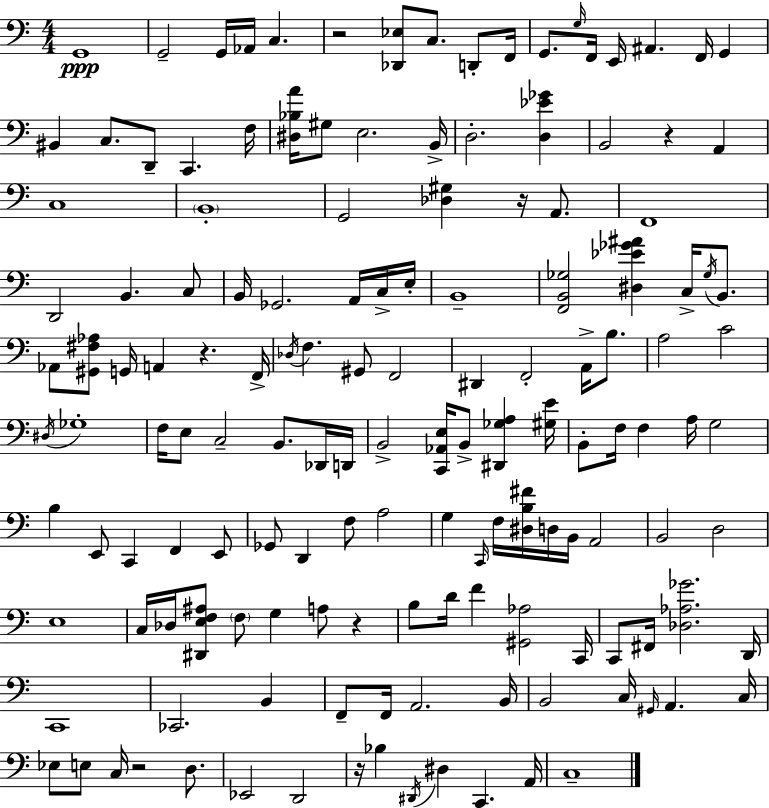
{
  \clef bass
  \numericTimeSignature
  \time 4/4
  \key c \major
  g,1\ppp | g,2-- g,16 aes,16 c4. | r2 <des, ees>8 c8. d,8-. f,16 | g,8. \grace { g16 } f,16 e,16 ais,4. f,16 g,4 | \break bis,4 c8. d,8-- c,4. f16 | <dis bes a'>16 gis8 e2. b,16-> | d2.-. <d ees' ges'>4 | b,2 r4 a,4 | \break c1 | \parenthesize b,1-. | g,2 <des gis>4 r16 a,8. | f,1 | \break d,2 b,4. c8 | b,16 ges,2. a,16 c16-> e16-. | b,1-- | <f, b, ges>2 <dis ees' ges' ais'>4 c16-> \acciaccatura { ges16 } b,8. | \break aes,8 <gis, fis aes>8 g,16 a,4 r4. f,16-> | \acciaccatura { des16 } f4. gis,8 f,2 | dis,4 f,2-. a,16-> b8. | a2 c'2 | \break \acciaccatura { dis16 } ges1-. | f16 e8 c2-- b,8. des,16 d,16 | b,2-> <c, aes, e>16 b,8-> <dis, ges a>4 <gis e'>16 | b,8-. f16 f4 a16 g2 | \break b4 e,8 c,4 f,4 e,8 | ges,8 d,4 f8 a2 | g4 \grace { c,16 } f16 <dis b fis'>16 d16 b,16 a,2 | b,2 d2 | \break e1 | c16 des16 <dis, e f ais>8 \parenthesize f8 g4 a8 r4 | b8 d'16 f'4 <gis, aes>2 c,16 | c,8 fis,16 <des aes ges'>2. d,16 | \break c,1 | ces,2. b,4 | f,8-- f,16 a,2. b,16 | b,2 c16 \grace { gis,16 } a,4. c16 | \break ees8 e8 c16 r2 d8. | ees,2 d,2 | r16 bes4 \acciaccatura { dis,16 } dis4 c,4. a,16 | c1-- | \break \bar "|."
}